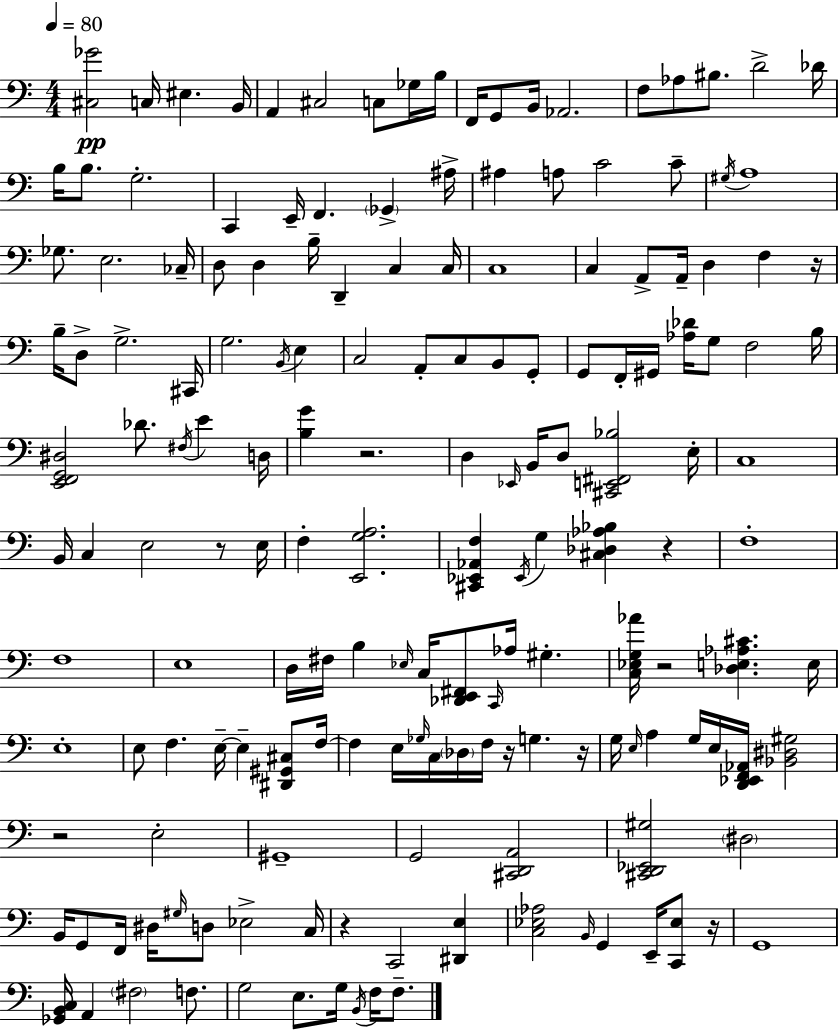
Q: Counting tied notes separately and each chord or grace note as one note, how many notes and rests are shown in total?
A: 167